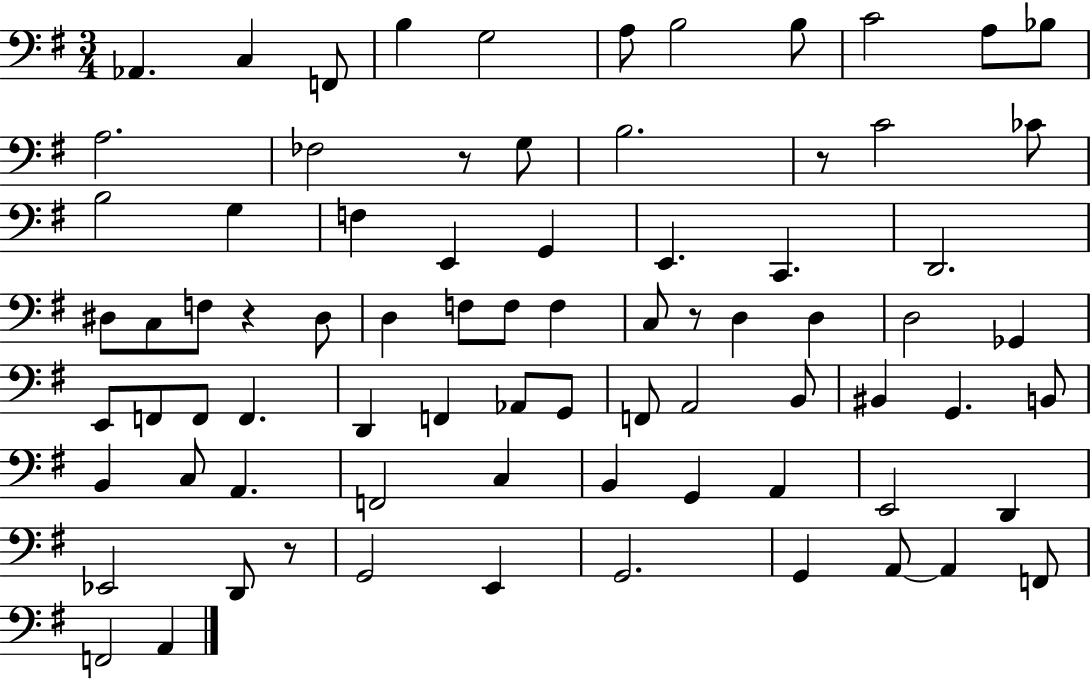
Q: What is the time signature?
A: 3/4